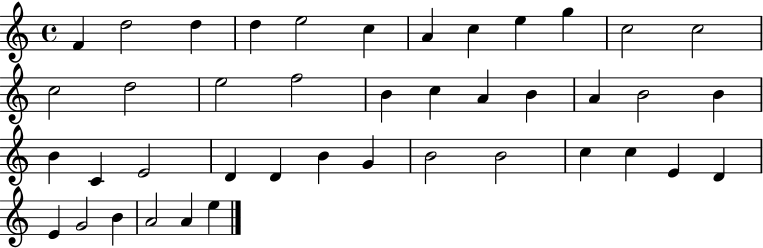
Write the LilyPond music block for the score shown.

{
  \clef treble
  \time 4/4
  \defaultTimeSignature
  \key c \major
  f'4 d''2 d''4 | d''4 e''2 c''4 | a'4 c''4 e''4 g''4 | c''2 c''2 | \break c''2 d''2 | e''2 f''2 | b'4 c''4 a'4 b'4 | a'4 b'2 b'4 | \break b'4 c'4 e'2 | d'4 d'4 b'4 g'4 | b'2 b'2 | c''4 c''4 e'4 d'4 | \break e'4 g'2 b'4 | a'2 a'4 e''4 | \bar "|."
}